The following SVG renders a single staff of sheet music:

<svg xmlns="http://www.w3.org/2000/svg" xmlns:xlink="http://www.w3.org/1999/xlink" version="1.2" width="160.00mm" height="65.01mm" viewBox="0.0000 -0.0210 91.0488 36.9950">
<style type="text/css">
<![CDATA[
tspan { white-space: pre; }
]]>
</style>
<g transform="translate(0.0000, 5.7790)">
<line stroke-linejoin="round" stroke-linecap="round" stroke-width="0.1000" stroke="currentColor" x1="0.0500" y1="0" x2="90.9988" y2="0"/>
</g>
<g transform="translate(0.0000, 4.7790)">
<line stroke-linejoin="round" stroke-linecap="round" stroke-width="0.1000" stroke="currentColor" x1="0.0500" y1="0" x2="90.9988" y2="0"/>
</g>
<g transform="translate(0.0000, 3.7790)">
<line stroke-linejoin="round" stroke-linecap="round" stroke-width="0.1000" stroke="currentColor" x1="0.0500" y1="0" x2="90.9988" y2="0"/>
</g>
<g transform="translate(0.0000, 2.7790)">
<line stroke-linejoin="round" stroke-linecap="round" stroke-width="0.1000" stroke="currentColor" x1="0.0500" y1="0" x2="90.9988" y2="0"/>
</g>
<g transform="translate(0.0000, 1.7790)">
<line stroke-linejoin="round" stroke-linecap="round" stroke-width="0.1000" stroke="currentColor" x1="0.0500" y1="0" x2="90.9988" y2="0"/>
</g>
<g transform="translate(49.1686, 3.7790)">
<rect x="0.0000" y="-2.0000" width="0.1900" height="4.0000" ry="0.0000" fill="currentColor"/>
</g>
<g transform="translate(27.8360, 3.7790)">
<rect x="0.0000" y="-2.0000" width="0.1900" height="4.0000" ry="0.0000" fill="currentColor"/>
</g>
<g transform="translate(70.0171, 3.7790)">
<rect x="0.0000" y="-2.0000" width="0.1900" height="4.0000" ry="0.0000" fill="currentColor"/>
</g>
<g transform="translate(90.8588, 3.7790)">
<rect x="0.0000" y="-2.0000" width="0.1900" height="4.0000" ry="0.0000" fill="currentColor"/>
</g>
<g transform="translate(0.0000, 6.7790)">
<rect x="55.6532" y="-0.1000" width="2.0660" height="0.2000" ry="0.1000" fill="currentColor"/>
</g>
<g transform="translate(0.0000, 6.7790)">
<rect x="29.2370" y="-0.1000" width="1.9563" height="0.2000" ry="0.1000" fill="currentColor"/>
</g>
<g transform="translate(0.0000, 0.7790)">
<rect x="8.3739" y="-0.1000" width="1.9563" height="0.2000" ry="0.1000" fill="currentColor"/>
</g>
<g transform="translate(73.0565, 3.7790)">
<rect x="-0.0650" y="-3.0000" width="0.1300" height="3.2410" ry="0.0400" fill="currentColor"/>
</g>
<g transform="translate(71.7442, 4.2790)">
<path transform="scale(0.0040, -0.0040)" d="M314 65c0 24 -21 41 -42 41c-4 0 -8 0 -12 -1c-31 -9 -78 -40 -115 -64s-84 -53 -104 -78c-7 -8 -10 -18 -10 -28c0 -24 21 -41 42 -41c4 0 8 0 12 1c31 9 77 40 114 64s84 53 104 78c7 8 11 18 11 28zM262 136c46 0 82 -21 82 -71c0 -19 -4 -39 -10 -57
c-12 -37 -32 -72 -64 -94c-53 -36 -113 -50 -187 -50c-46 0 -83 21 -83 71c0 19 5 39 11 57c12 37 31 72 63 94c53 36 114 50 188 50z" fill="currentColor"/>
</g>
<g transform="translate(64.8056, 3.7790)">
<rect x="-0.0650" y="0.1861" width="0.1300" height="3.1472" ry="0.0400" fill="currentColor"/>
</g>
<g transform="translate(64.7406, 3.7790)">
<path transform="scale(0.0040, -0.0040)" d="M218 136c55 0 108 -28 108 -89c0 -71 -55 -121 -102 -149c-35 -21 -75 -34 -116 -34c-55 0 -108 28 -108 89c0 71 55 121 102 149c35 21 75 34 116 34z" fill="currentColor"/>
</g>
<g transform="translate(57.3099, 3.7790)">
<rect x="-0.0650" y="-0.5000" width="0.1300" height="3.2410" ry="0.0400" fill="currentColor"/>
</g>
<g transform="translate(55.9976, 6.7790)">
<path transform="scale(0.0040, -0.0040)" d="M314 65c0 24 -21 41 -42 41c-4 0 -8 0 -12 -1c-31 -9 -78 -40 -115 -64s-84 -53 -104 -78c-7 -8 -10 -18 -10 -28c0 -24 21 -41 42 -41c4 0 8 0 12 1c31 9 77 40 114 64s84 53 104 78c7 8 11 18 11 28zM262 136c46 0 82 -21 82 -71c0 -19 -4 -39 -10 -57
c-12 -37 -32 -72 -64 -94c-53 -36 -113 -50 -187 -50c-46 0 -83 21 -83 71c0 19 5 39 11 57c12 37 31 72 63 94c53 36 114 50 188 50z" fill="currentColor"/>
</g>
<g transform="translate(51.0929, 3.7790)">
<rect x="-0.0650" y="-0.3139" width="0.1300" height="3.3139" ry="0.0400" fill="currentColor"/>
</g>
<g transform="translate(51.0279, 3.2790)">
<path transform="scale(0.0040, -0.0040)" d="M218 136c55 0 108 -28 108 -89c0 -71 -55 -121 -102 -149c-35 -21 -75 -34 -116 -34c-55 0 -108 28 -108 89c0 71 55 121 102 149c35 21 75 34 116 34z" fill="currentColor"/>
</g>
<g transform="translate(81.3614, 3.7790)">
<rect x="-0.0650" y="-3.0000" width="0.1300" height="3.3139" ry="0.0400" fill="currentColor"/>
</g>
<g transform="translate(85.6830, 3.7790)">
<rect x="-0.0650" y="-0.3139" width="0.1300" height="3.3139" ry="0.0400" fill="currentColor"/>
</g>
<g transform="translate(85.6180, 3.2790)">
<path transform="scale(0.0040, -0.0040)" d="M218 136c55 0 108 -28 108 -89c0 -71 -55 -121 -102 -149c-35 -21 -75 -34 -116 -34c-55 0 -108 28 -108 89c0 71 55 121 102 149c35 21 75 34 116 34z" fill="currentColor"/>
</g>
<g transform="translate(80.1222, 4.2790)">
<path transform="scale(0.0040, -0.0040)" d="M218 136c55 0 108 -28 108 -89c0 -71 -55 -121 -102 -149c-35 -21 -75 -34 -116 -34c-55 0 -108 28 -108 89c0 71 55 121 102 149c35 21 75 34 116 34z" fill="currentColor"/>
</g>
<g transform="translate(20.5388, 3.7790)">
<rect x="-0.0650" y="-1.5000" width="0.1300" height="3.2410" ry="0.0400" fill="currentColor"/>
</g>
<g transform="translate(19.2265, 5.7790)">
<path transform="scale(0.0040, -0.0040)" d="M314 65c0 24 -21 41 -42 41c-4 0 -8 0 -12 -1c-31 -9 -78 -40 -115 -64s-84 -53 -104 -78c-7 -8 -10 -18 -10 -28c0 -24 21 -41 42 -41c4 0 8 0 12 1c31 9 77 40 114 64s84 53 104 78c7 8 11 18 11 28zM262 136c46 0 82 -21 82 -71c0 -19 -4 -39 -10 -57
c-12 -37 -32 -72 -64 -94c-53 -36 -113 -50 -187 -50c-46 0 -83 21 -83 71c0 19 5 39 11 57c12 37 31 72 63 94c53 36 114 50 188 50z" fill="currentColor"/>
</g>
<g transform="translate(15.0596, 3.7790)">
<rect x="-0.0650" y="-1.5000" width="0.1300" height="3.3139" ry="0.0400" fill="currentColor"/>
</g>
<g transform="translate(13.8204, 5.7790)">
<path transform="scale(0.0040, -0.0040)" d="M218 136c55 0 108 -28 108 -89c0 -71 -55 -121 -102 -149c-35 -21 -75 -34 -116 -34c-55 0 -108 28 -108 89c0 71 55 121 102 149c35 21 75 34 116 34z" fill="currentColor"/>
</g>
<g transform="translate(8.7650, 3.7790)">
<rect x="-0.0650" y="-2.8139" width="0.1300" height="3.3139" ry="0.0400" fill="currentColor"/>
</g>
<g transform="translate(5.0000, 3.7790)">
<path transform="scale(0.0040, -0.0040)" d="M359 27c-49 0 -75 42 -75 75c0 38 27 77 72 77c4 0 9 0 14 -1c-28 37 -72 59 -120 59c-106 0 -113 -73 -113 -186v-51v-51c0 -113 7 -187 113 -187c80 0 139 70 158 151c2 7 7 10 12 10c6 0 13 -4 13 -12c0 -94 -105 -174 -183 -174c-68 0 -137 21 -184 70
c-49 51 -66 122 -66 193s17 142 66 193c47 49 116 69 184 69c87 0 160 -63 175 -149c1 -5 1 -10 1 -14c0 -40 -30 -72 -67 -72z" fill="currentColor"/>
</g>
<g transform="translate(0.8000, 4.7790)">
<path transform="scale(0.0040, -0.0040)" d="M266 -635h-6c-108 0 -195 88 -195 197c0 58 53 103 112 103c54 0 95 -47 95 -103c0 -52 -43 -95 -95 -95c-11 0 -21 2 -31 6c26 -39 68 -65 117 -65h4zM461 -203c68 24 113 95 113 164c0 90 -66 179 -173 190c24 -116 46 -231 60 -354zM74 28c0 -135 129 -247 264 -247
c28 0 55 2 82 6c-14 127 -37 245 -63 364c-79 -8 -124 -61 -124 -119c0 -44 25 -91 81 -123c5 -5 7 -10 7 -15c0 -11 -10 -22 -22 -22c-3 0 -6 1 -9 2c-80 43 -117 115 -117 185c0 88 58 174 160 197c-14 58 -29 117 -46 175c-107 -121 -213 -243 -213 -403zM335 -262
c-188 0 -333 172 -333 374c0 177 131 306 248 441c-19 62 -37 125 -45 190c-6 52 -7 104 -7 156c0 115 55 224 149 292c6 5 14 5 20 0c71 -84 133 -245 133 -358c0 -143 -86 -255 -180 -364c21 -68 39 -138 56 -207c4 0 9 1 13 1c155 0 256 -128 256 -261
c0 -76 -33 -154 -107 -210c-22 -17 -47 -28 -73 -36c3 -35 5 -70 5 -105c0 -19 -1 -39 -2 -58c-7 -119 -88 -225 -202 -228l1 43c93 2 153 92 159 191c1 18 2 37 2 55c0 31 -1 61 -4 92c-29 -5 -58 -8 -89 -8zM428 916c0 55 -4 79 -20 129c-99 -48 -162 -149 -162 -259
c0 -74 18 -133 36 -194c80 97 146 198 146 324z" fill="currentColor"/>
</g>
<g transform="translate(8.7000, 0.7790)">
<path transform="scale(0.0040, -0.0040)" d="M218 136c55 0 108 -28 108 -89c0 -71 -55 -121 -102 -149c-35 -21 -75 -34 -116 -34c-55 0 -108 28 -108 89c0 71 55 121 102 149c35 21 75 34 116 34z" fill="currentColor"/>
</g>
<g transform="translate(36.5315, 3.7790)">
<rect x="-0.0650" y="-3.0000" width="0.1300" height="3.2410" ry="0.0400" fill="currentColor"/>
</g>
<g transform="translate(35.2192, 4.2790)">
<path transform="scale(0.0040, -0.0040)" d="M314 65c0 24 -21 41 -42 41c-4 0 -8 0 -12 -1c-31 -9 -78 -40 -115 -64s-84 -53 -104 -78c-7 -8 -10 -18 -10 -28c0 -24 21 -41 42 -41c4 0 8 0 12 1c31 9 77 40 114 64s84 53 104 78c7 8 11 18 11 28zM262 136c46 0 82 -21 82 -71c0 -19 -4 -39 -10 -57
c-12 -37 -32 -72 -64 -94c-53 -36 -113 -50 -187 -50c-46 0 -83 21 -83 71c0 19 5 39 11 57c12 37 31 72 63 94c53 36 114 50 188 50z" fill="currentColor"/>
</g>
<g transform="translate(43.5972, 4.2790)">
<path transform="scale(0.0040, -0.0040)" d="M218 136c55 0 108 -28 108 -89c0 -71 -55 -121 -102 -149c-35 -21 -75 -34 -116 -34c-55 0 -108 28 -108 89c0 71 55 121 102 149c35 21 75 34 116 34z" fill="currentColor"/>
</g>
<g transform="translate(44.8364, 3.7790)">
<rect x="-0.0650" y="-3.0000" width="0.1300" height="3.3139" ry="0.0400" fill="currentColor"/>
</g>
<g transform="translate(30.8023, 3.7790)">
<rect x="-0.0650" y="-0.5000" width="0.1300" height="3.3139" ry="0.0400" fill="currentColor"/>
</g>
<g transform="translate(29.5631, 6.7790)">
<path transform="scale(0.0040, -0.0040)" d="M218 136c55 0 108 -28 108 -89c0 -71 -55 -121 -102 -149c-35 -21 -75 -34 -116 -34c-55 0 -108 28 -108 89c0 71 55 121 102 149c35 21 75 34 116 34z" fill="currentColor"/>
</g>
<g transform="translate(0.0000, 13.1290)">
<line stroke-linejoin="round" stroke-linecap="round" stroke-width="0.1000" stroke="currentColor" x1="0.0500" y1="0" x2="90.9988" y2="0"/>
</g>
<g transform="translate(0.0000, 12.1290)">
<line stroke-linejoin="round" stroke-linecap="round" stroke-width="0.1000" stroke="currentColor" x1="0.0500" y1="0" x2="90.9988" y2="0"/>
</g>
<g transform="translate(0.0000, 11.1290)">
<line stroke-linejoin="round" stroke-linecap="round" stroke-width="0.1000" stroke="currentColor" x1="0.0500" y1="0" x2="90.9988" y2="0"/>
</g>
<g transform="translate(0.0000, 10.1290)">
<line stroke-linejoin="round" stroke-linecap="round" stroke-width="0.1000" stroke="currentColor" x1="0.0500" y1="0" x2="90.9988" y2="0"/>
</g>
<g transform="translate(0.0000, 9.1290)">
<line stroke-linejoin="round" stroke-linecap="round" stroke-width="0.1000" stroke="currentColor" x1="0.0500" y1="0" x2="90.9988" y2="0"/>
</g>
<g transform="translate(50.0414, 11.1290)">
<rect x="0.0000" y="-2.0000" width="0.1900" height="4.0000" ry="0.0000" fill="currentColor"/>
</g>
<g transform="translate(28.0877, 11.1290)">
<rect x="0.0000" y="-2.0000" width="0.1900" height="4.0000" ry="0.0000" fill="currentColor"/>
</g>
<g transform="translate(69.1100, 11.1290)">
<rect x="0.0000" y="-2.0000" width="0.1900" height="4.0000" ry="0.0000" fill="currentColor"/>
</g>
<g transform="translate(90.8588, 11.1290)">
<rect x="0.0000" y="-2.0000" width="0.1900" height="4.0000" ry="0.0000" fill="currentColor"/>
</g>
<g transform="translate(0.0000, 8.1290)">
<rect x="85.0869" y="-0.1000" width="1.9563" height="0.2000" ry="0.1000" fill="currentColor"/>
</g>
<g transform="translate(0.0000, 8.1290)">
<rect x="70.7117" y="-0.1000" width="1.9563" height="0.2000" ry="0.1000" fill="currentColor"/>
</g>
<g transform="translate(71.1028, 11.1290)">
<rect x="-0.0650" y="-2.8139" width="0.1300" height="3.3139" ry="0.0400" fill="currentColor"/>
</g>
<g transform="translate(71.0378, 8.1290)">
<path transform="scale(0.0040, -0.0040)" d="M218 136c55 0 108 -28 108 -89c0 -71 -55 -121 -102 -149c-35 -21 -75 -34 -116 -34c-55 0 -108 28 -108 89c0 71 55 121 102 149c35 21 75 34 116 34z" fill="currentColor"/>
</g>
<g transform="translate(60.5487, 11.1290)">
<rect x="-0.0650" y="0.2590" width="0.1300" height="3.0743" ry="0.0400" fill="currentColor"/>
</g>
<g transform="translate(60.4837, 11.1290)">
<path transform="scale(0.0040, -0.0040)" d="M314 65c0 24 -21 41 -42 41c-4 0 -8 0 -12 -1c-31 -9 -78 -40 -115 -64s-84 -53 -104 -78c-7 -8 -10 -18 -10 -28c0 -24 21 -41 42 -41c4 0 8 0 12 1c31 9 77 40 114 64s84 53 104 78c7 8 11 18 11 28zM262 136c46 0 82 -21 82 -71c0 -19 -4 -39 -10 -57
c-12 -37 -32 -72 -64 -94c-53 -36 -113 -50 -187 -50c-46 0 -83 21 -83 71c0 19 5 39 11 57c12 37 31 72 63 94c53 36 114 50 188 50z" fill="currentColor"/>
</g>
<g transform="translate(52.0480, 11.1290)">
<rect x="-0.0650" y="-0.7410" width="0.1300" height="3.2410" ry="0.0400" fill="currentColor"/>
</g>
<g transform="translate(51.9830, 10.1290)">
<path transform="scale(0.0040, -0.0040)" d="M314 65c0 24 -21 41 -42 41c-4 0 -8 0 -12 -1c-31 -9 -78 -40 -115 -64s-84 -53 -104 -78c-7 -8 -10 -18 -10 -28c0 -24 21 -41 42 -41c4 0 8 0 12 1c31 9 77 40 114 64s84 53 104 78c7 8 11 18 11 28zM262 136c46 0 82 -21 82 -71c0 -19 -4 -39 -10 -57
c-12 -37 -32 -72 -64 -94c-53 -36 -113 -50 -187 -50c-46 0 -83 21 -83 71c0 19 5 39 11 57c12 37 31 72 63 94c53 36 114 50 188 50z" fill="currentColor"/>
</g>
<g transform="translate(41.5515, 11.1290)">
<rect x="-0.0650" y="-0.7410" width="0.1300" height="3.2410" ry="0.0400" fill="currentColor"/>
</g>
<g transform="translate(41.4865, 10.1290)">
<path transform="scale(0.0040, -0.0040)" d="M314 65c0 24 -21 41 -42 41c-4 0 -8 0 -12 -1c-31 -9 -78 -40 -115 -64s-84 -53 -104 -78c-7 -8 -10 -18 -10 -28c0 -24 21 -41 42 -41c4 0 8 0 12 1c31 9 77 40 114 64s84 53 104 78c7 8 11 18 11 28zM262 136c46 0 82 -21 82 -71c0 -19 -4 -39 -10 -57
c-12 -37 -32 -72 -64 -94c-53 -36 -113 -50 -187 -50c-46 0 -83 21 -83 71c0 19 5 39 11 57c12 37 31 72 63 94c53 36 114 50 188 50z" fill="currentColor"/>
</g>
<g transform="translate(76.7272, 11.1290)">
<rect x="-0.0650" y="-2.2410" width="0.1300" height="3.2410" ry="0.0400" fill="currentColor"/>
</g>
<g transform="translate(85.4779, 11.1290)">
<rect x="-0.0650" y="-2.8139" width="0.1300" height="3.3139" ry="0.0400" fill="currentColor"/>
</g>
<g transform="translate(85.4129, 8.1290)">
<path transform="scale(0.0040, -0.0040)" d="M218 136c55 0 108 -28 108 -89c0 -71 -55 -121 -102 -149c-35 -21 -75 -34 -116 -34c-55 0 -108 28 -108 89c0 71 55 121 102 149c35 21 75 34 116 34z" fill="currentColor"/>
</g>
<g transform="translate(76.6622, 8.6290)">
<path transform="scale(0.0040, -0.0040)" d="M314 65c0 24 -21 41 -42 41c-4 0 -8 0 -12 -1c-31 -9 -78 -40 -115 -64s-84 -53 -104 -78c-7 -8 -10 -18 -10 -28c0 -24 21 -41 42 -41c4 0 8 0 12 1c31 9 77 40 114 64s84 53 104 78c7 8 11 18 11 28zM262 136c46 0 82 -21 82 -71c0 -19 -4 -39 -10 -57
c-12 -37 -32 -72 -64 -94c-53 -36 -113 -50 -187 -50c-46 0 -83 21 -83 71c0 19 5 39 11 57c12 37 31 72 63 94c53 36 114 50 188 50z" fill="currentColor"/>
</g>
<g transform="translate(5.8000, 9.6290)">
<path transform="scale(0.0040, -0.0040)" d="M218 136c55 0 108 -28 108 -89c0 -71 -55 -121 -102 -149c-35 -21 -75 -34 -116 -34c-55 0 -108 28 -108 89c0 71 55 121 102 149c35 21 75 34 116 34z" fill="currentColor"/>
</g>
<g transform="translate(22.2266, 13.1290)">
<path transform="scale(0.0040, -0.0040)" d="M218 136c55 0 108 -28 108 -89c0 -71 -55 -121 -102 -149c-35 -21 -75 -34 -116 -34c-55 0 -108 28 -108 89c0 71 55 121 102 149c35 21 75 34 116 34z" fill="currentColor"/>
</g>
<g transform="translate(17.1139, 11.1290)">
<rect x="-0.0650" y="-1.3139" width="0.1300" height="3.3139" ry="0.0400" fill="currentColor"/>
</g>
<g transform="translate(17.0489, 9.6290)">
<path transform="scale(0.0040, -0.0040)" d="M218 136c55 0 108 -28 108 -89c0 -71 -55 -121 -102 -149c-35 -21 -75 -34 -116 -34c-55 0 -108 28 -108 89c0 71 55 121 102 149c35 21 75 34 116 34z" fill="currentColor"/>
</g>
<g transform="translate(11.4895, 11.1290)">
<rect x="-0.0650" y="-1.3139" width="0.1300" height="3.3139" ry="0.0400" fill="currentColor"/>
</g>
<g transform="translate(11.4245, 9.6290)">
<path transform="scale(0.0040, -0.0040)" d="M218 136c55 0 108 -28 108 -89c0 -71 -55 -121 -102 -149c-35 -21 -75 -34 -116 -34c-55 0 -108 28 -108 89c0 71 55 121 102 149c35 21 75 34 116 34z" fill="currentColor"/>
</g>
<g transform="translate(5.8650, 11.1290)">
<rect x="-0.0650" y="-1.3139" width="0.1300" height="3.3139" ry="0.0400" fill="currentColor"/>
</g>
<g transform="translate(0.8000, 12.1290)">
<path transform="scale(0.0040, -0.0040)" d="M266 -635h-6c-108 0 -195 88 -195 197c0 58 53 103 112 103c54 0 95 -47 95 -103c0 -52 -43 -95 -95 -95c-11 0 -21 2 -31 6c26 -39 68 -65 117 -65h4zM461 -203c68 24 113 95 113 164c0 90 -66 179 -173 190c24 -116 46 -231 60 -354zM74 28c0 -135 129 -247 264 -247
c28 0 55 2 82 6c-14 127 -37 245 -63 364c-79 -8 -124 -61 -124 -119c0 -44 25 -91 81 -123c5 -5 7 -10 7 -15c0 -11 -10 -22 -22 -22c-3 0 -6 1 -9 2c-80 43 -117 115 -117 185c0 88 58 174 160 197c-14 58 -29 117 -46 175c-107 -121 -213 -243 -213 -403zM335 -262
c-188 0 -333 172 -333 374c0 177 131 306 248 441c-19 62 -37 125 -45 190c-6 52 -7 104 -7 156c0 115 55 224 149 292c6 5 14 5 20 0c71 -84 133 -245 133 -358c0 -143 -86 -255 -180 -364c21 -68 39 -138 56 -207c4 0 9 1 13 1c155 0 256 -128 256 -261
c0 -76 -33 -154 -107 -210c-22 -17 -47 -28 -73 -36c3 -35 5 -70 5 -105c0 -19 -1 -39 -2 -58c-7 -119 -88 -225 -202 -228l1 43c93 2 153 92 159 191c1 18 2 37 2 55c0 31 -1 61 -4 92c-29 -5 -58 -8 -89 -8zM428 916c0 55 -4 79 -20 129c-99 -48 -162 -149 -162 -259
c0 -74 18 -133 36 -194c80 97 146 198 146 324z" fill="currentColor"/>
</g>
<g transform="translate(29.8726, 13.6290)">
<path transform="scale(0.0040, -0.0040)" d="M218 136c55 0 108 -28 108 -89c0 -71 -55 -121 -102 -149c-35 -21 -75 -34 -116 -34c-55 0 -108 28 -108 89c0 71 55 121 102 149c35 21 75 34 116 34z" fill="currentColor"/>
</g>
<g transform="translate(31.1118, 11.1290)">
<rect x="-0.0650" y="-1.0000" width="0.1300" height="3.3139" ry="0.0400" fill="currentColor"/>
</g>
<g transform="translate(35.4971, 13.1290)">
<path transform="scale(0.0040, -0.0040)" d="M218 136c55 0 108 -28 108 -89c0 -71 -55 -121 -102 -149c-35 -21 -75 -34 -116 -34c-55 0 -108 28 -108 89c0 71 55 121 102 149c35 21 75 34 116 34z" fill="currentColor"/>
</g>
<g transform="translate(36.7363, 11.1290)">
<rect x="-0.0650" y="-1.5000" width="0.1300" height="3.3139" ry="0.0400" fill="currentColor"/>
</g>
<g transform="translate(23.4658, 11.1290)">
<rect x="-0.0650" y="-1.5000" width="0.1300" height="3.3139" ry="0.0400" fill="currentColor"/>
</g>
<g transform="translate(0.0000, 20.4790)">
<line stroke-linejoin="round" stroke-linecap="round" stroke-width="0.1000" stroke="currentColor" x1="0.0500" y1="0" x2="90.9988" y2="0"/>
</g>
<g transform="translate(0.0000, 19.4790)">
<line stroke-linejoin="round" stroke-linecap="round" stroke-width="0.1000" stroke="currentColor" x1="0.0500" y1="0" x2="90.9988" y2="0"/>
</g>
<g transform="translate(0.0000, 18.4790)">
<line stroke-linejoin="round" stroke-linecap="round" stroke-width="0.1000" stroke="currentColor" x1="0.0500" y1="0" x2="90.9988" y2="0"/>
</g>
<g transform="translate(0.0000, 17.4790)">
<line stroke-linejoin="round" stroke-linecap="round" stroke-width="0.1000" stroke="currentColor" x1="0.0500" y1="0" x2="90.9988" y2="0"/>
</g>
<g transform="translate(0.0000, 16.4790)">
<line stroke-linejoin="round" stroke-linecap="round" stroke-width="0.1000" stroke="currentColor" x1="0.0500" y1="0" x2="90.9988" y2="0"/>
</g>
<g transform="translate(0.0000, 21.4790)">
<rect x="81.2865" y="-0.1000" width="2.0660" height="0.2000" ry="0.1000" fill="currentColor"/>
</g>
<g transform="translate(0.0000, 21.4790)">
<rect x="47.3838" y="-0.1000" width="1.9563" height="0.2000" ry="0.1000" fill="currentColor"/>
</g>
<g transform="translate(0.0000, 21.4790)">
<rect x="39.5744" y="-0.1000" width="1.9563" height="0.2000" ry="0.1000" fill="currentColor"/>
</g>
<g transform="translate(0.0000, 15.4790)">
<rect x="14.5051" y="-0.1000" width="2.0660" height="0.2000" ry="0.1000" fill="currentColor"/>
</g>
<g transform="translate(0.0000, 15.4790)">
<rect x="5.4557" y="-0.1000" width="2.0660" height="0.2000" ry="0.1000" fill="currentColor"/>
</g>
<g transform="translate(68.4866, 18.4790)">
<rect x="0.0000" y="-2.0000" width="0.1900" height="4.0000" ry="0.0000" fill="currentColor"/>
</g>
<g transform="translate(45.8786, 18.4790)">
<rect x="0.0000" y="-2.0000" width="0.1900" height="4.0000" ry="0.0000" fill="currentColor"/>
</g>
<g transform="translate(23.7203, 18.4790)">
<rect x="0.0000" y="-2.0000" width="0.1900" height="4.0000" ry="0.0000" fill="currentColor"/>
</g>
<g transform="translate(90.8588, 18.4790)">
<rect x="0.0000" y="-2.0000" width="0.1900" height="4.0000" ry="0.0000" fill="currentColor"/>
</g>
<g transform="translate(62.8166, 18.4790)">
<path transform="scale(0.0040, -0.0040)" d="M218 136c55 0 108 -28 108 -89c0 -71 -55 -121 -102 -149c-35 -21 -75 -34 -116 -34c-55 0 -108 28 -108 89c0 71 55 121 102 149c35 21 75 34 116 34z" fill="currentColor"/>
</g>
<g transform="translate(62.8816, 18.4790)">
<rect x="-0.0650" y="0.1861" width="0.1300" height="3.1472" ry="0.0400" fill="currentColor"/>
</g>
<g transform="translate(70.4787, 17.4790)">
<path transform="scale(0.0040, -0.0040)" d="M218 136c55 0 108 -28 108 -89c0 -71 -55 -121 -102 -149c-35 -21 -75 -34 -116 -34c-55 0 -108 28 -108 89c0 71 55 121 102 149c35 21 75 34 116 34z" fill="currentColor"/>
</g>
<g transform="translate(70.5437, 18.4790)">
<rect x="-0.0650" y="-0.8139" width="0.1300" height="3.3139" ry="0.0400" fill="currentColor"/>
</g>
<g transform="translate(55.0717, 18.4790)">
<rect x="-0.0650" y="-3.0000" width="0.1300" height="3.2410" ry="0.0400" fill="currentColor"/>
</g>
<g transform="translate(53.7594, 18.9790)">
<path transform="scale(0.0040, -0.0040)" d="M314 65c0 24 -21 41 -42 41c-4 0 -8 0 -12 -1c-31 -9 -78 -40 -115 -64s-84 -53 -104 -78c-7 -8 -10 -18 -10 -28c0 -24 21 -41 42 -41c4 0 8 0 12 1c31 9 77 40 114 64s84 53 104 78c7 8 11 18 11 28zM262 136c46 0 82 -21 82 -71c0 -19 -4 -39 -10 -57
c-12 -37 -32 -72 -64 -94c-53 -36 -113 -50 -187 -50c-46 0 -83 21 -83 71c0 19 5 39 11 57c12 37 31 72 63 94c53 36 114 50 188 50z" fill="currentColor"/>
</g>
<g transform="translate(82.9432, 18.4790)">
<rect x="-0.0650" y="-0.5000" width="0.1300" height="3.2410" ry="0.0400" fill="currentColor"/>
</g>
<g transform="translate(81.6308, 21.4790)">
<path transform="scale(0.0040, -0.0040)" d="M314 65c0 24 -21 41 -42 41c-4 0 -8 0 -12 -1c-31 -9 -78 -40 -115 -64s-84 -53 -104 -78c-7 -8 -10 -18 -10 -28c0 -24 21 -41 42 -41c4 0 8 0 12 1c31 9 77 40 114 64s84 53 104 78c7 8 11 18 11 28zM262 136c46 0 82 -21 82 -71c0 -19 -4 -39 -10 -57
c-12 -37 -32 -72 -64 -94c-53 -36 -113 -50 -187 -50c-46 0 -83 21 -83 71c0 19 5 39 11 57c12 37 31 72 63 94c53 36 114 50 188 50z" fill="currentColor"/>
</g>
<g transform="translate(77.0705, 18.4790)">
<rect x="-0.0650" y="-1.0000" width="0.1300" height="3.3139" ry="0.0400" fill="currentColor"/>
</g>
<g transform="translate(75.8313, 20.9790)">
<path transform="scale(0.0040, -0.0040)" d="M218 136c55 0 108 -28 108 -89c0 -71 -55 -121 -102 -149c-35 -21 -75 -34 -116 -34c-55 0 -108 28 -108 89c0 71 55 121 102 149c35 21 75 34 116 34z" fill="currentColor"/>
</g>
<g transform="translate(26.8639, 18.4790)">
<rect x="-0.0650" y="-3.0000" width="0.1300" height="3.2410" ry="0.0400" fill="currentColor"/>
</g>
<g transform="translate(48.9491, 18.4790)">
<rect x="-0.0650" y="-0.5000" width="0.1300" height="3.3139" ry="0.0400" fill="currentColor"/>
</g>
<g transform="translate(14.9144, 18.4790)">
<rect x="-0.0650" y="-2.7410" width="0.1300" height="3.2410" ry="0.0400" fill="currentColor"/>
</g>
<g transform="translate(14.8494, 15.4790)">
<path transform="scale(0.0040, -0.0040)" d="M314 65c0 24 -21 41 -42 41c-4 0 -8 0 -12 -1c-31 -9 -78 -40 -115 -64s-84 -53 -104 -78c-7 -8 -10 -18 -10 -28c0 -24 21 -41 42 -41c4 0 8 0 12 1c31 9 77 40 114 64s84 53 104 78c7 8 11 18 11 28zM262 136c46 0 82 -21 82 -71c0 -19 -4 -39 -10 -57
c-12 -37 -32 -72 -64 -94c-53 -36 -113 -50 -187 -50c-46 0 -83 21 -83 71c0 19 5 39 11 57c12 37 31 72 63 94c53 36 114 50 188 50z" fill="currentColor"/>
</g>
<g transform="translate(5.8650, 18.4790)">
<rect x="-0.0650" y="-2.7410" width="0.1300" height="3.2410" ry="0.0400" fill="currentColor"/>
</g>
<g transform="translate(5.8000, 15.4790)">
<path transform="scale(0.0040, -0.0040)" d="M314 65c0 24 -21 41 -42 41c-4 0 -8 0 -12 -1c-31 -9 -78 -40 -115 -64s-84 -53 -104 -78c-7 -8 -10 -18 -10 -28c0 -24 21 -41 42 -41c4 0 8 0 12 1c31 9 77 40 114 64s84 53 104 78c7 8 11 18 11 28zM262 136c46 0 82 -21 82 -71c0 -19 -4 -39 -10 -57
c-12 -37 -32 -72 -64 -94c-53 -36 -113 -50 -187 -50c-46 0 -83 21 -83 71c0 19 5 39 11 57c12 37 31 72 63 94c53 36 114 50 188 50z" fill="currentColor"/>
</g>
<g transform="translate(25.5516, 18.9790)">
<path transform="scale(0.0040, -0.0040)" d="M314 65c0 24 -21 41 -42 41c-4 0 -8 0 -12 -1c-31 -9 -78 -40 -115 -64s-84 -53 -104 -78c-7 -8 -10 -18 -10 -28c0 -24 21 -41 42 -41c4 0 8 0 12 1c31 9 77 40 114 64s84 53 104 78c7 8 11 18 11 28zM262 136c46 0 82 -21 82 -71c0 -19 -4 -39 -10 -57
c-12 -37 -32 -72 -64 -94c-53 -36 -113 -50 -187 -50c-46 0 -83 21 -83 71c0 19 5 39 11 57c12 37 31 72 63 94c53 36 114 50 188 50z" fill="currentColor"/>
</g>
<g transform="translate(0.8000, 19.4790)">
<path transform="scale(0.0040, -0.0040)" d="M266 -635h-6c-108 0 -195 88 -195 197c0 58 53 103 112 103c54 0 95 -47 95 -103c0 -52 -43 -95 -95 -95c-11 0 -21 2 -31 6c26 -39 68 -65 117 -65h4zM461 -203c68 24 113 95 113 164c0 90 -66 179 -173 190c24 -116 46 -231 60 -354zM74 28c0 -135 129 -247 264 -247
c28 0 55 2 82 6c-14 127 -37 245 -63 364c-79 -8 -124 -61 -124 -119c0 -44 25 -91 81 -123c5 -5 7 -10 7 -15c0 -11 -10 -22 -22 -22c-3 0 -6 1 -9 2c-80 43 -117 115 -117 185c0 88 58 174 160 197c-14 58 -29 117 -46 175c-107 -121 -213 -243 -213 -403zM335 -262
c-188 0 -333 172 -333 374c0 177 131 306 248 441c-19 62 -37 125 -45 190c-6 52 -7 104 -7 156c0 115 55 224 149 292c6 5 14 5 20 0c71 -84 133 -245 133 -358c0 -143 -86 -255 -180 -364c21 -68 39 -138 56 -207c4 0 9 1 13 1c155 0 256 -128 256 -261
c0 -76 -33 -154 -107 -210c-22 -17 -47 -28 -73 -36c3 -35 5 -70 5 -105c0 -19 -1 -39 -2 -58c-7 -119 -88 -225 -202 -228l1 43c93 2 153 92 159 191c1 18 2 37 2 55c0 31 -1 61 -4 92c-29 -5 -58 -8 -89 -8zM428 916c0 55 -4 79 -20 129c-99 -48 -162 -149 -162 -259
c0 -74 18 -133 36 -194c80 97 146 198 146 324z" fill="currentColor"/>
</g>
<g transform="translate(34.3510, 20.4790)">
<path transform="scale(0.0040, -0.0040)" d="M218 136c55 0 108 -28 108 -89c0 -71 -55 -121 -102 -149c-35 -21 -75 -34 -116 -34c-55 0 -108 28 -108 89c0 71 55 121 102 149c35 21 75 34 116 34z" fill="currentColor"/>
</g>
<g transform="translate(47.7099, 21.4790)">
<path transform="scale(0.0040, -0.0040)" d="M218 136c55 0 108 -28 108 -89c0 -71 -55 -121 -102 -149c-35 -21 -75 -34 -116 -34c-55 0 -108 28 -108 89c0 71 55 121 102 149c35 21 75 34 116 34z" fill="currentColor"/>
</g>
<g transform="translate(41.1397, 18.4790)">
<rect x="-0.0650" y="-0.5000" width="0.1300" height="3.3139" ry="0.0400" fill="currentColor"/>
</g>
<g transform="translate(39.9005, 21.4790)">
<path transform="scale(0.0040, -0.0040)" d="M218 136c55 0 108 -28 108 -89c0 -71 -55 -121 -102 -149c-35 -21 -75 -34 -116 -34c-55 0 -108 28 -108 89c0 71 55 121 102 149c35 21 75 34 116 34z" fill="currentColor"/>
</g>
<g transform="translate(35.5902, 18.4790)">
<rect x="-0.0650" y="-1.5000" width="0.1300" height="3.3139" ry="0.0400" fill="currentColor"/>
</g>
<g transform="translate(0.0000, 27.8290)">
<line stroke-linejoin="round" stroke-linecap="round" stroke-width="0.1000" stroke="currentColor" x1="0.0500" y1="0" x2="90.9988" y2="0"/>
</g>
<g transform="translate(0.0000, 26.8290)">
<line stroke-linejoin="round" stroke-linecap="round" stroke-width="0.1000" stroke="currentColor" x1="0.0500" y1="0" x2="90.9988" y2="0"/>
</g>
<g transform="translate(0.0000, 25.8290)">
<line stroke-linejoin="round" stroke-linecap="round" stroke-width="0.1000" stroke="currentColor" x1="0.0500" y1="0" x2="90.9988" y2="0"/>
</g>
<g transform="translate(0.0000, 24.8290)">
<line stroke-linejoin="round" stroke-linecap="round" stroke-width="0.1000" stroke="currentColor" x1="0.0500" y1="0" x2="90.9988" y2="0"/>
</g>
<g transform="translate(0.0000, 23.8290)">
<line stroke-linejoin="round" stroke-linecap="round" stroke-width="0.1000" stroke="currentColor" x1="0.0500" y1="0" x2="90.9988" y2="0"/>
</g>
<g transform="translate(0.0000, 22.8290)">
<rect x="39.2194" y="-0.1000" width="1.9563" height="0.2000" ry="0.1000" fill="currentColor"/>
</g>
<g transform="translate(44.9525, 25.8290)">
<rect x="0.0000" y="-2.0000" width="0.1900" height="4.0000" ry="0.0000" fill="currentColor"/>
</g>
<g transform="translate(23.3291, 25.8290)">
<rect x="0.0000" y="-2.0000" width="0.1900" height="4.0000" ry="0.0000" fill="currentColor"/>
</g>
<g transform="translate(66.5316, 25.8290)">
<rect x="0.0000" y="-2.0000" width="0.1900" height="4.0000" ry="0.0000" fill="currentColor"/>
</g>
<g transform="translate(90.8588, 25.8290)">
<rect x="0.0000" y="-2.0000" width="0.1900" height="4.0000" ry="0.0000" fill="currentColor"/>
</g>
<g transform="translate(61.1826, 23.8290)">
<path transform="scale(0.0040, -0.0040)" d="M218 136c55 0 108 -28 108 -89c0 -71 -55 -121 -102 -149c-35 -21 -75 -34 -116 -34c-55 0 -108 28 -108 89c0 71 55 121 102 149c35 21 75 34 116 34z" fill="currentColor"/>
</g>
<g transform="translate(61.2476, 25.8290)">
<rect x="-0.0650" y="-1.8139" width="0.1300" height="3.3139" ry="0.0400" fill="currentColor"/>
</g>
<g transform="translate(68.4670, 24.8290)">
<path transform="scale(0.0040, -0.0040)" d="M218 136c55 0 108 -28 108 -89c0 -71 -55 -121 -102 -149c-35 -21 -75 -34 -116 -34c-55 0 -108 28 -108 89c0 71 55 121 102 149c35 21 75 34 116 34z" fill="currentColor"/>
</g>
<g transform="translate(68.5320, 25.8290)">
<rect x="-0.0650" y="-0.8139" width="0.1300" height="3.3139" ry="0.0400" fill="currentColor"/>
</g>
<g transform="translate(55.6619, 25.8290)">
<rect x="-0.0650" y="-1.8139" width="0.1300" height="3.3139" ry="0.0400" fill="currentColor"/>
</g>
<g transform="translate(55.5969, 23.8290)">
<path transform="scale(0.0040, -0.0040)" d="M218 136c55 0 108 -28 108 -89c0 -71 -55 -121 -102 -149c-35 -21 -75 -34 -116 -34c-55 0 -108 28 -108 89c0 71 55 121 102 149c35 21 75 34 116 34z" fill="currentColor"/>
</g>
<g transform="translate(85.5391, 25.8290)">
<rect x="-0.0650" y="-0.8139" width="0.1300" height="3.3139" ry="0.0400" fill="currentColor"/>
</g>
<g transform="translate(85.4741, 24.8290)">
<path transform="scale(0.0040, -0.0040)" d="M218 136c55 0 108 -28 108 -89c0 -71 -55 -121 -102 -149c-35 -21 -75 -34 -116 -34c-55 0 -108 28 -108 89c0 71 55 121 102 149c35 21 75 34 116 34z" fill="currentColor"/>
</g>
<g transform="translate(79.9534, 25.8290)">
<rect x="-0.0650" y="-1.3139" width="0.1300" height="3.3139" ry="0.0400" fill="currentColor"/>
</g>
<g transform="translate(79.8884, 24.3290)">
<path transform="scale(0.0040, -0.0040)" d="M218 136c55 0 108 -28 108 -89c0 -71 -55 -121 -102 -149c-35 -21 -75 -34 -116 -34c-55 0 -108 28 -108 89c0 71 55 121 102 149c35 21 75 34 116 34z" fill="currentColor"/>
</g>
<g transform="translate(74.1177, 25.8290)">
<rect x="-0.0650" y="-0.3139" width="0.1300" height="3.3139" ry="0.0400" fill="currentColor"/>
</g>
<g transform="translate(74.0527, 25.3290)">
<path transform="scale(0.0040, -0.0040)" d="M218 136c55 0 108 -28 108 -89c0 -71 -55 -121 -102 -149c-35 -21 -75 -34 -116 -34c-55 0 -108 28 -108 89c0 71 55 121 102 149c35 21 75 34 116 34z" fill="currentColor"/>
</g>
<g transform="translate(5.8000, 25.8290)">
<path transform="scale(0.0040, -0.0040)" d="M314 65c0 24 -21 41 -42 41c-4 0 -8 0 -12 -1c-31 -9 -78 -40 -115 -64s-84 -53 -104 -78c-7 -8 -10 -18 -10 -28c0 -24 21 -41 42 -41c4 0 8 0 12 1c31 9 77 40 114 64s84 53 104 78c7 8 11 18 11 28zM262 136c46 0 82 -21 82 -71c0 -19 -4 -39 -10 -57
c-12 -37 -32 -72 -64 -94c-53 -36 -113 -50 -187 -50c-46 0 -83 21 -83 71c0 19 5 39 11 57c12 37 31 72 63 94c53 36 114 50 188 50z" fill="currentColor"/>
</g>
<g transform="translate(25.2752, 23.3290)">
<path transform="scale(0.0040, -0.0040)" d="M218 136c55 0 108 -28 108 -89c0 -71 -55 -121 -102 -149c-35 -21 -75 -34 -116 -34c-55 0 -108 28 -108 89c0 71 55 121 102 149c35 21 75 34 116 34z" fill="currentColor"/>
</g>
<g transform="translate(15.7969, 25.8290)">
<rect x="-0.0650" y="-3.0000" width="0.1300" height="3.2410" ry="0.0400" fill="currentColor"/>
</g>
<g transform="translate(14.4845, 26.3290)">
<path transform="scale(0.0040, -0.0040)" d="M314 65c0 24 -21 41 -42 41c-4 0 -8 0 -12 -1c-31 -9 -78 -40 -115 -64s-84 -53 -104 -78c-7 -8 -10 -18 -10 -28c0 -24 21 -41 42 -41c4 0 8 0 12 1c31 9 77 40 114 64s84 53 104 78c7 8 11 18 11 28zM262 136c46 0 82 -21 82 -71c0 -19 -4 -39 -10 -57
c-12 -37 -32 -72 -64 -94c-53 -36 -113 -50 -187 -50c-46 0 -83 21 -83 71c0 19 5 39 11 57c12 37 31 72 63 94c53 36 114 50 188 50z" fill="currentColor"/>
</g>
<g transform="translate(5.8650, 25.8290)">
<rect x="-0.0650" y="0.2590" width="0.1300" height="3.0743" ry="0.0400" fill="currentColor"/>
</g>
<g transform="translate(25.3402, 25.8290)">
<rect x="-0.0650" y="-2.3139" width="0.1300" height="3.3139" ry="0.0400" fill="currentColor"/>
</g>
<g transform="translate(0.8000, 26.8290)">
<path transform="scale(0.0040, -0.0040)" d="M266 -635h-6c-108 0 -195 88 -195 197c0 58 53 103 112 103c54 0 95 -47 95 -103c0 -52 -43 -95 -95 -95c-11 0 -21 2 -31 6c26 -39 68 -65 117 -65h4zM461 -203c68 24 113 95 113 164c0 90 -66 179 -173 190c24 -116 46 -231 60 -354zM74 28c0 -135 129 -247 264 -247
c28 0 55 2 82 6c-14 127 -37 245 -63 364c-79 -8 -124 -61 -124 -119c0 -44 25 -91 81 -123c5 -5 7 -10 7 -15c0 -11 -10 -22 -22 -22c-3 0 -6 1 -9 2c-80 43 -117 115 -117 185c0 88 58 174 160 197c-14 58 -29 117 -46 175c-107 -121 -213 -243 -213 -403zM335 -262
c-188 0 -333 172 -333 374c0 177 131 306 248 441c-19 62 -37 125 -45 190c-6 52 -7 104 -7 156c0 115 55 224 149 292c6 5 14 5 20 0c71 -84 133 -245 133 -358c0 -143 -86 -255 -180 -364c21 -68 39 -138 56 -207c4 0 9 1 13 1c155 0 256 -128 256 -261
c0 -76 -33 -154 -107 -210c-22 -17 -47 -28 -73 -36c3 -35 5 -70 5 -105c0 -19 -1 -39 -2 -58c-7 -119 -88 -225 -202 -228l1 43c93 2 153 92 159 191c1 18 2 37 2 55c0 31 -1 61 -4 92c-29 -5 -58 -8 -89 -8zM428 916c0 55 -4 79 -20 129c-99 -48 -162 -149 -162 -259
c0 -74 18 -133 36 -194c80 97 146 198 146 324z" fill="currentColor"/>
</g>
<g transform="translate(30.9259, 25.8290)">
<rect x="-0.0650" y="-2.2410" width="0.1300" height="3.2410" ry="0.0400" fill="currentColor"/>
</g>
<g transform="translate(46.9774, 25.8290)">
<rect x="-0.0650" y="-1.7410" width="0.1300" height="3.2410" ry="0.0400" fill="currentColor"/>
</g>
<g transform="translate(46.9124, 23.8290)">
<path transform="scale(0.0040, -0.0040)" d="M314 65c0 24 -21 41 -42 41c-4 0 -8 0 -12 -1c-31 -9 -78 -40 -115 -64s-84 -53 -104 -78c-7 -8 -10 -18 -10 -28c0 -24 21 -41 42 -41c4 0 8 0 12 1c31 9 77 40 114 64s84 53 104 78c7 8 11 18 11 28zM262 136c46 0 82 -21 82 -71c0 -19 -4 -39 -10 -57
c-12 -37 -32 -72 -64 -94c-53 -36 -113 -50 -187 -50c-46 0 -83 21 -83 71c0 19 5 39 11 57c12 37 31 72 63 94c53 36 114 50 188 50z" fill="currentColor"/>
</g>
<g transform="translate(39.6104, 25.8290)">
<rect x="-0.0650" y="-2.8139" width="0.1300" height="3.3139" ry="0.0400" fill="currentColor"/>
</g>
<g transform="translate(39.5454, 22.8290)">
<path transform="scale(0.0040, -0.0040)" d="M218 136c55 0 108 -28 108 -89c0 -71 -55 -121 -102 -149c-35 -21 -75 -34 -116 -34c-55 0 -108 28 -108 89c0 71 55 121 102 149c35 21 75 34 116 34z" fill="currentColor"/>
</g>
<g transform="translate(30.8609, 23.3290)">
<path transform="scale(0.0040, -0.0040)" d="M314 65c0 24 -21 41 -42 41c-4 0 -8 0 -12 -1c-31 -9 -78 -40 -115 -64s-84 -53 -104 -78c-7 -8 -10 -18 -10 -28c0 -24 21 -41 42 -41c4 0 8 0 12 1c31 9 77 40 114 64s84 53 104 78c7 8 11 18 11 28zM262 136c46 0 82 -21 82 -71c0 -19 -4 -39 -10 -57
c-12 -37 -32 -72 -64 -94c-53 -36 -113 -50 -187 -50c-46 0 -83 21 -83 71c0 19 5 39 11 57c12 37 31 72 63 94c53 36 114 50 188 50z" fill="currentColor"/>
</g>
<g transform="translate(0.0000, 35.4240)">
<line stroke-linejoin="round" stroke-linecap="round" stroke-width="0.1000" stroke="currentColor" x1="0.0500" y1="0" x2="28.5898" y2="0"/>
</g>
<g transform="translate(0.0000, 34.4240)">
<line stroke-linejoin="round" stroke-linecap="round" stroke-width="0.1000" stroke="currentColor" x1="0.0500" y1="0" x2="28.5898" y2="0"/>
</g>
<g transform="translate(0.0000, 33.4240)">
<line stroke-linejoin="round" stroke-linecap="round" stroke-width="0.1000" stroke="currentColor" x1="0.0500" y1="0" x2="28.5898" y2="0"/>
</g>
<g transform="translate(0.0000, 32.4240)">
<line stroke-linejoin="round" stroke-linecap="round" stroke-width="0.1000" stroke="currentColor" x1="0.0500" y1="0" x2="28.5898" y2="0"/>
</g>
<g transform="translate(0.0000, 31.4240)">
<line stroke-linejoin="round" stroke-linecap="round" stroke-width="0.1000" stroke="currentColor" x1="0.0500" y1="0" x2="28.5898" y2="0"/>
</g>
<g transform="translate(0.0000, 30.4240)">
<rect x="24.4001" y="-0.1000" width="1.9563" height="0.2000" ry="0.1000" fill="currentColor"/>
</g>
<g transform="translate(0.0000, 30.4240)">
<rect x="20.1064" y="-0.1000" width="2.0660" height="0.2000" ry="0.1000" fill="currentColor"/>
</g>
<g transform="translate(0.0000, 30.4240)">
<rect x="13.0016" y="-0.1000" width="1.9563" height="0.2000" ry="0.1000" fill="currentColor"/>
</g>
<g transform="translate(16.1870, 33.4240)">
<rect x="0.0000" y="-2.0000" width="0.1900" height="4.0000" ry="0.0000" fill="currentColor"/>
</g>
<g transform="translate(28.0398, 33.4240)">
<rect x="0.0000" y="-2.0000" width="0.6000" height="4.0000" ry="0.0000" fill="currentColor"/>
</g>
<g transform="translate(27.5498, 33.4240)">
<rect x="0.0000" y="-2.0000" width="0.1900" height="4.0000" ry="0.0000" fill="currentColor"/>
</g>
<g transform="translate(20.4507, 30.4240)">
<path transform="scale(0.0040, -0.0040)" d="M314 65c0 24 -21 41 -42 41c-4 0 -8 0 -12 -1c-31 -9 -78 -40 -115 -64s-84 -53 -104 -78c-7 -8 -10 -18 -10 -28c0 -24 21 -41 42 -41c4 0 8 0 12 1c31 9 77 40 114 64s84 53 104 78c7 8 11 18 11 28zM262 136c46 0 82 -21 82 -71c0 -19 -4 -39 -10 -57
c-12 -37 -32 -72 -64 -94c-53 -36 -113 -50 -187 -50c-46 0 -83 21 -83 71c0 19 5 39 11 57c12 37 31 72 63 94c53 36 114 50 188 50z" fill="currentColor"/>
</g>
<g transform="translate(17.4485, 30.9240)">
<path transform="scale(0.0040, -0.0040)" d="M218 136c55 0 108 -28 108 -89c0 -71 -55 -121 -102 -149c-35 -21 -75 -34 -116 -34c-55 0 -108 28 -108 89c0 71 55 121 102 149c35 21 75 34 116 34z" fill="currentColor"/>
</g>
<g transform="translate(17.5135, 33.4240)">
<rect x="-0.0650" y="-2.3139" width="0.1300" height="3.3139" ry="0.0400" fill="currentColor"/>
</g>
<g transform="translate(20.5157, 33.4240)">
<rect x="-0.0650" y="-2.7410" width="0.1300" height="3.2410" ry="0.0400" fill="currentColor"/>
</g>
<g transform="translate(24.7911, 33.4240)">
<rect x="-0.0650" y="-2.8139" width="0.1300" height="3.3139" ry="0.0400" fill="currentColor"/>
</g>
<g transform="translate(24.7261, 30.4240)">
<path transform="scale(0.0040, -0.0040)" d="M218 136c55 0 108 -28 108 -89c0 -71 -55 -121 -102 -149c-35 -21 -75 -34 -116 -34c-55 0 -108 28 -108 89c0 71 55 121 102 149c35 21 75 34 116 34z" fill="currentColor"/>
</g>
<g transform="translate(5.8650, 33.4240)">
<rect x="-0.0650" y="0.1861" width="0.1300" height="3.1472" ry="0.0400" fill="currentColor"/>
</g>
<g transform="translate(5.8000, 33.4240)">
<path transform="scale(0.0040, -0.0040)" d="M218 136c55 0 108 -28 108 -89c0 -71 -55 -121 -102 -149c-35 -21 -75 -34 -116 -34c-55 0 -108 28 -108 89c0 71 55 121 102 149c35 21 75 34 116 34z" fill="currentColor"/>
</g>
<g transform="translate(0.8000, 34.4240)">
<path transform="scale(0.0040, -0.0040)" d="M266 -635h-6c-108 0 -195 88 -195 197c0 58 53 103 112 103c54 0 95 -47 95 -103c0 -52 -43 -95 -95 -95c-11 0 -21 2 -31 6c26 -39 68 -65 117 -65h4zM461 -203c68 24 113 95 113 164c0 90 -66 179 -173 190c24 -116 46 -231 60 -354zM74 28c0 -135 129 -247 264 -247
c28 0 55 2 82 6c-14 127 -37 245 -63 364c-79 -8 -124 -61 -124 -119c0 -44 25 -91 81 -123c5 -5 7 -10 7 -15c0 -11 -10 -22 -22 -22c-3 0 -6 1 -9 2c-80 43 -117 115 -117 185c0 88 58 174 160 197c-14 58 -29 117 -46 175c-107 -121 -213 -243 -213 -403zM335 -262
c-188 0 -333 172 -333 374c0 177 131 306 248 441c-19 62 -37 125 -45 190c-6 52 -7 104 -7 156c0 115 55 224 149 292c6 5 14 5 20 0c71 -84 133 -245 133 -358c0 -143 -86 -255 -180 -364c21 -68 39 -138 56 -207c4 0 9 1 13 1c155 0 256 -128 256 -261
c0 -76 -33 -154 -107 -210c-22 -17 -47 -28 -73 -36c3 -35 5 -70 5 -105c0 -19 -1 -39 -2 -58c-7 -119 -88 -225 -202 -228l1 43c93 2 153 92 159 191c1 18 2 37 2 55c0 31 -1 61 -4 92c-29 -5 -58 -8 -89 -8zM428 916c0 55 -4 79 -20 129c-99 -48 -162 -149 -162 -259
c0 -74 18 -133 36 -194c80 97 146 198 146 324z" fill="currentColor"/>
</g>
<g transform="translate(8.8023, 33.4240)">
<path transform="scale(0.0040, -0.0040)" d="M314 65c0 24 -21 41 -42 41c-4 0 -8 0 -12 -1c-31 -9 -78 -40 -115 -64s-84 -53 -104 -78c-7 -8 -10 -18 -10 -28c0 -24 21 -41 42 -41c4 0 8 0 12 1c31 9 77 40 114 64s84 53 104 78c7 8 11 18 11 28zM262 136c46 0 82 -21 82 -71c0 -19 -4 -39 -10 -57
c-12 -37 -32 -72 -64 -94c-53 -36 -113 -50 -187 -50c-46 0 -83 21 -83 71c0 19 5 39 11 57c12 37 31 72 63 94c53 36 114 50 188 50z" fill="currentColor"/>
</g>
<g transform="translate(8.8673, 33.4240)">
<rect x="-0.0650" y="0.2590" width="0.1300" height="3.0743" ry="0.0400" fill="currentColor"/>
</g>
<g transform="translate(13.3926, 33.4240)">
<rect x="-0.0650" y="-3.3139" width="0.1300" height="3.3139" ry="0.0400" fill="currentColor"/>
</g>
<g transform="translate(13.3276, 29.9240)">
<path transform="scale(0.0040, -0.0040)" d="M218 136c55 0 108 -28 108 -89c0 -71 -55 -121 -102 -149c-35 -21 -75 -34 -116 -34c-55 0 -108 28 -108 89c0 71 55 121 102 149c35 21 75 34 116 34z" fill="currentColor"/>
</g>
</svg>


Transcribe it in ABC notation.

X:1
T:
M:C
L:1/8
K:C
a2 E2 E4 | C2 A4 A2 | c2 C4 B2 | A4 A2 c2 |
e2 e2 e2 E2 | D2 E2 d4 | d4 B4 | a2 g4 a2 |
a4 a4 | A4 E2 C2 | C2 A4 B2 | d2 D2 C4 |
B4 A4 | g2 g4 a2 | f4 f2 f2 | d2 c2 e2 d2 |
B2 B4 b2 | g2 a4 a2 |]